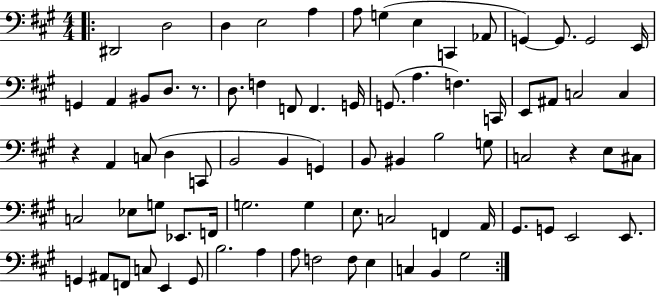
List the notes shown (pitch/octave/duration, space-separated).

D#2/h D3/h D3/q E3/h A3/q A3/e G3/q E3/q C2/q Ab2/e G2/q G2/e. G2/h E2/s G2/q A2/q B#2/e D3/e. R/e. D3/e. F3/q F2/e F2/q. G2/s G2/e. A3/q. F3/q. C2/s E2/e A#2/e C3/h C3/q R/q A2/q C3/e D3/q C2/e B2/h B2/q G2/q B2/e B#2/q B3/h G3/e C3/h R/q E3/e C#3/e C3/h Eb3/e G3/e Eb2/e. F2/s G3/h. G3/q E3/e. C3/h F2/q A2/s G#2/e. G2/e E2/h E2/e. G2/q A#2/e F2/e C3/e E2/q G2/e B3/h. A3/q A3/e F3/h F3/e E3/q C3/q B2/q G#3/h